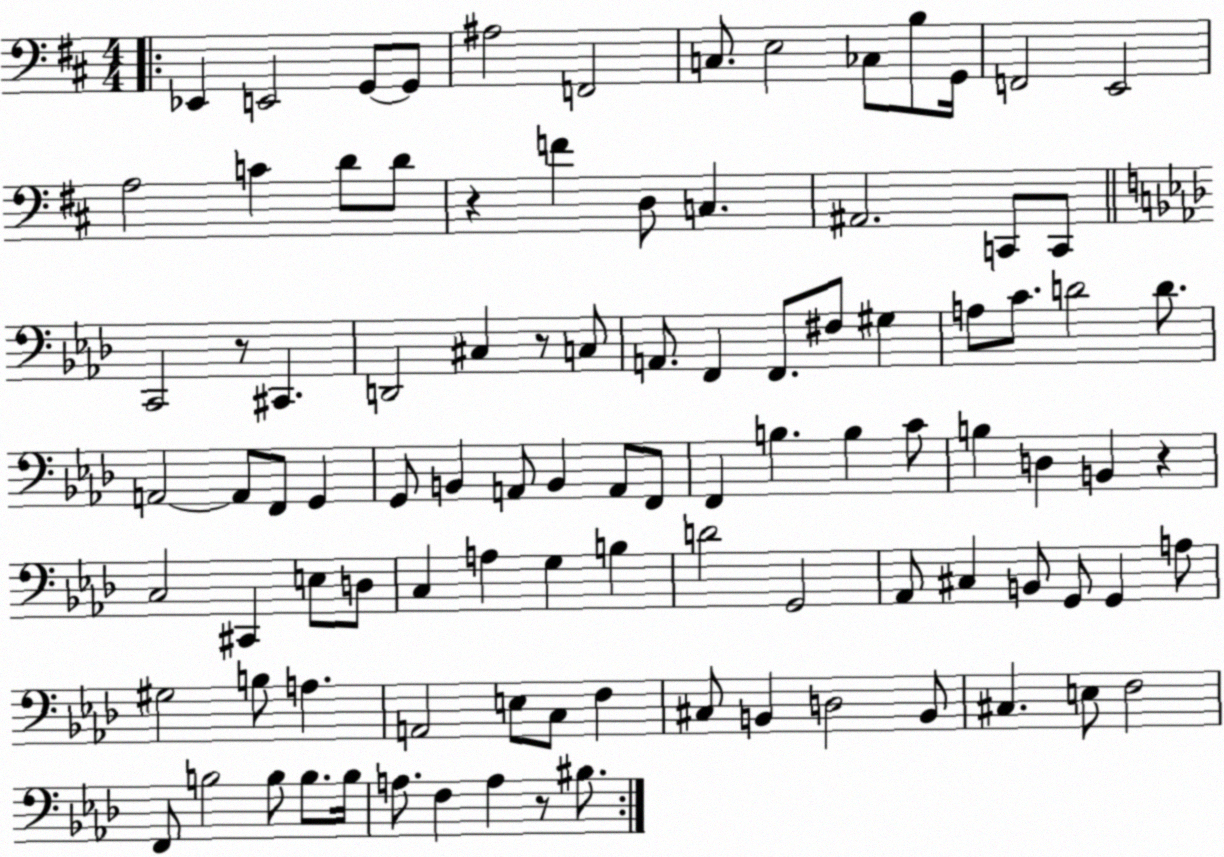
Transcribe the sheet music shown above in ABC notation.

X:1
T:
M:4/4
L:1/8
K:D clef=bass
|: _E,,2 =E,,4 G,,- G,, | ^A,4 =F,,4 | =C,3/2 E,4 _C, B, G,,/2 | =F,,4 E,,4 |
A,4 =C2 D D | z2 =F2 D, =C,3 | ^A,,6 =C,, =C,, ||
K:Ab clef=bass
C,,4 z ^C,,3 | =D,,4 ^C,2 z =C, | =A,,3/2 F,,2 F,,3/2 ^F, ^G,2 | =A, C3/2 =D4 =D3/2 |
=A,,4- =A,, F,, G,,2 | G,, =B,,2 =A,, =B,,2 =A,, F,, | F,,2 =B,3 =B,2 C | =B,2 =D,2 =B,,2 z2 |
C,4 ^C,,2 =E, =D, | C,2 =A,2 G,2 =B,2 | =D4 G,,4 | A,, ^C,2 =B,, G,, G,,2 =A, |
^G,4 =B, =A,3 | =A,,4 =E, C, F,2 | ^C, =B,,2 =D,4 =B,, | ^C,3 =E, F,4 |
F,, =B,4 =B, =B,3/2 =B,/2 | =A,3/2 F,2 =A,2 z ^B,3/2 :|